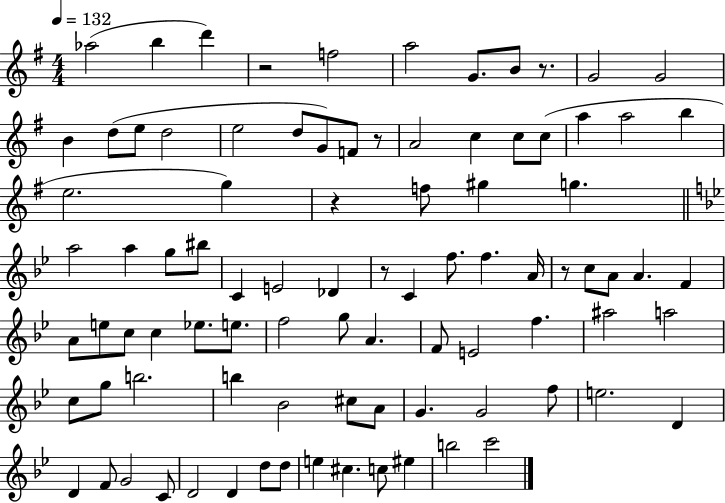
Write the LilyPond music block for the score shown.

{
  \clef treble
  \numericTimeSignature
  \time 4/4
  \key g \major
  \tempo 4 = 132
  aes''2( b''4 d'''4) | r2 f''2 | a''2 g'8. b'8 r8. | g'2 g'2 | \break b'4 d''8( e''8 d''2 | e''2 d''8 g'8) f'8 r8 | a'2 c''4 c''8 c''8( | a''4 a''2 b''4 | \break e''2. g''4) | r4 f''8 gis''4 g''4. | \bar "||" \break \key bes \major a''2 a''4 g''8 bis''8 | c'4 e'2 des'4 | r8 c'4 f''8. f''4. a'16 | r8 c''8 a'8 a'4. f'4 | \break a'8 e''8 c''8 c''4 ees''8. e''8. | f''2 g''8 a'4. | f'8 e'2 f''4. | ais''2 a''2 | \break c''8 g''8 b''2. | b''4 bes'2 cis''8 a'8 | g'4. g'2 f''8 | e''2. d'4 | \break d'4 f'8 g'2 c'8 | d'2 d'4 d''8 d''8 | e''4 cis''4. c''8 eis''4 | b''2 c'''2 | \break \bar "|."
}